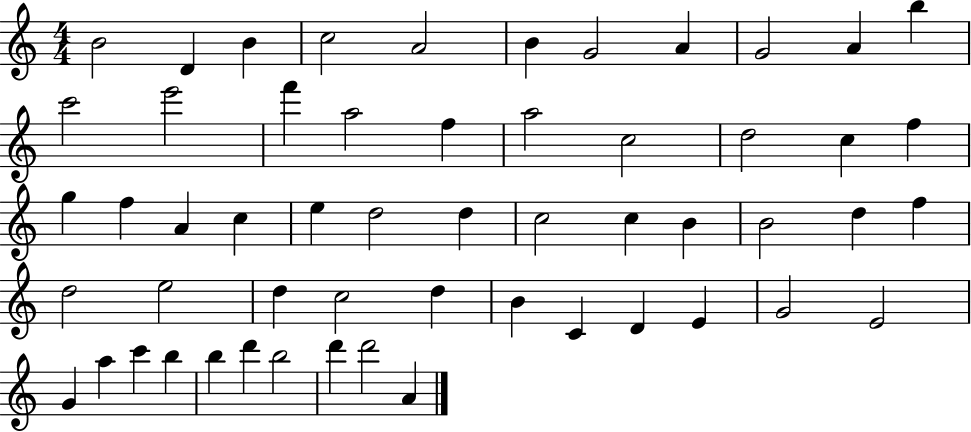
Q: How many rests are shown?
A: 0